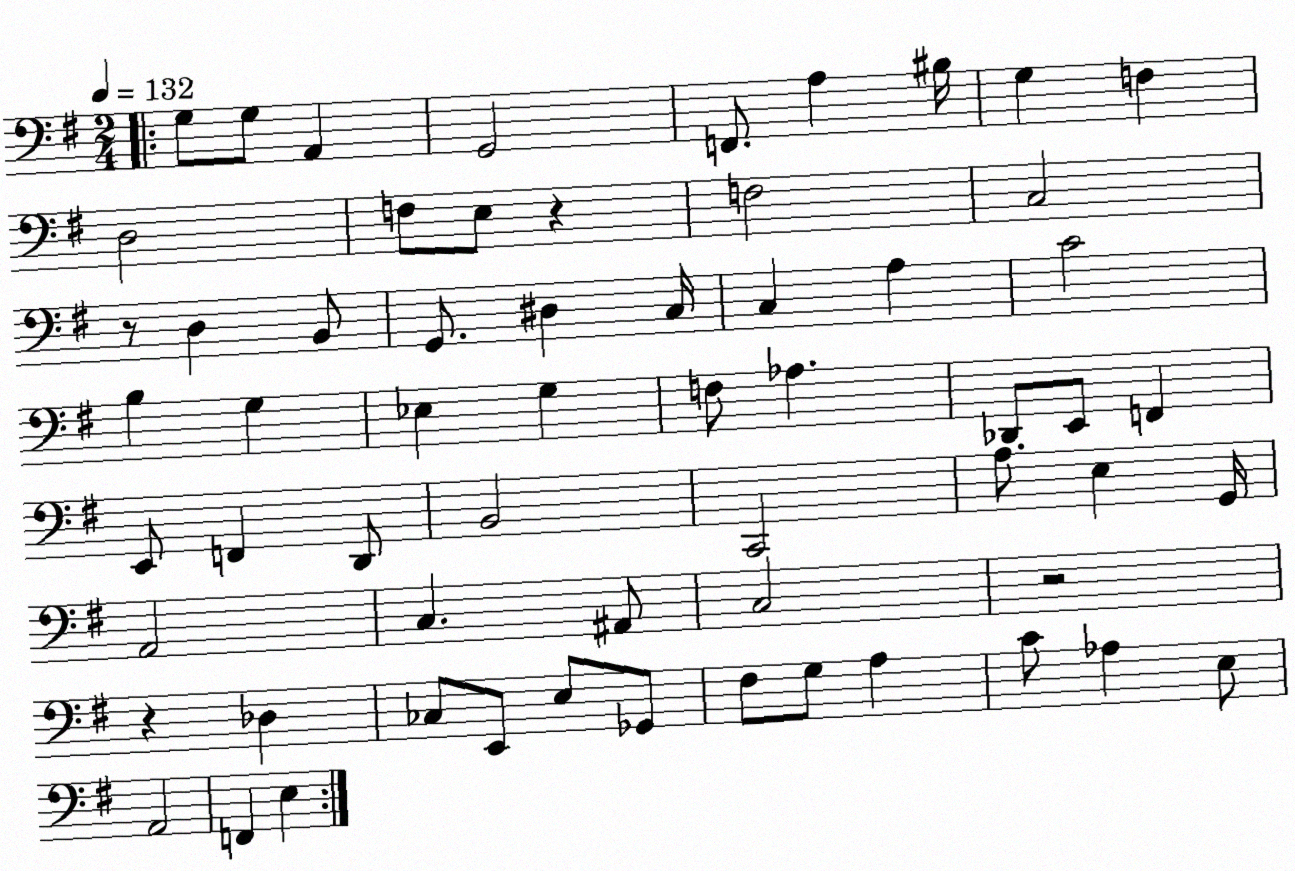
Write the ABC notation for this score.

X:1
T:
M:2/4
L:1/8
Q:1/4=132
K:G clef=bass
|: G, G, A,,2 | G,,4 | =F,,3/2 A,2 ^B,/2 | G,2 =F,2 |
D,4 | =F, E, z2 | =F,4 | C,4 |
z D,2 B,, | G,,3/2 ^D,2 C,/2 | C,2 A,2 | C4 |
B,2 G,2 | _E,2 G,2 | =F, _A,3 | _D,, E,, =F,,2 |
E,, =F,,2 D,, | B,,4 | C,,4 | A,3/2 E,2 G,,/2 |
A,,4 | C,3 ^A,, | C,4 | z4 |
z2 _D,2 | _C, E,, E, _G,, | F, G, A,2 | C _A,2 E, |
A,,4 | =F,,2 E,2 :|